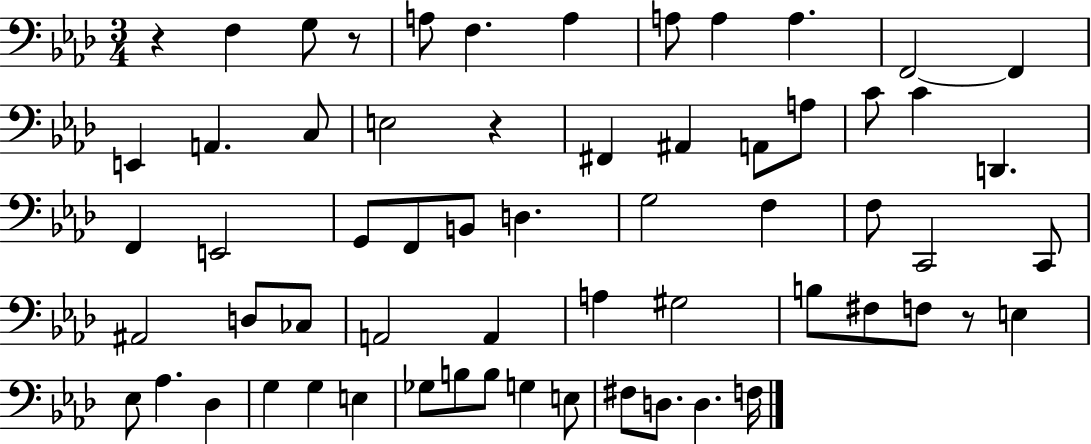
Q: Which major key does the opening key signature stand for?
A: Ab major